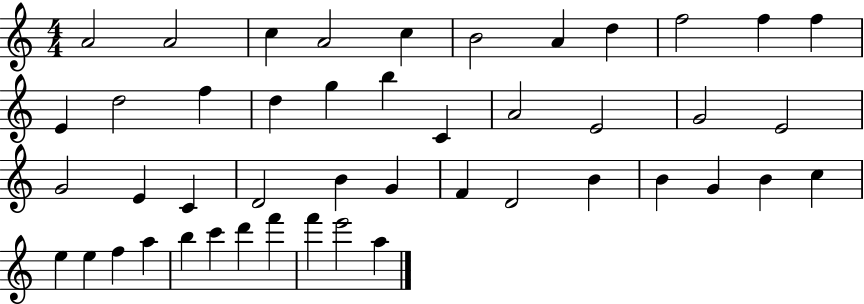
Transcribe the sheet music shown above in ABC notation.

X:1
T:
M:4/4
L:1/8
K:C
A4 A4 | c2 A4 c2 | B4 A2 d2 | f4 f2 f2 |
E2 d4 f2 | d2 g2 b2 C2 | A4 E4 | G4 E4 |
G4 E2 C2 | D4 B2 G2 | F2 D4 B2 | B2 G2 B2 c2 |
e2 e2 f2 a2 | b2 c'2 d'2 f'2 | f'2 e'4 a2 |]